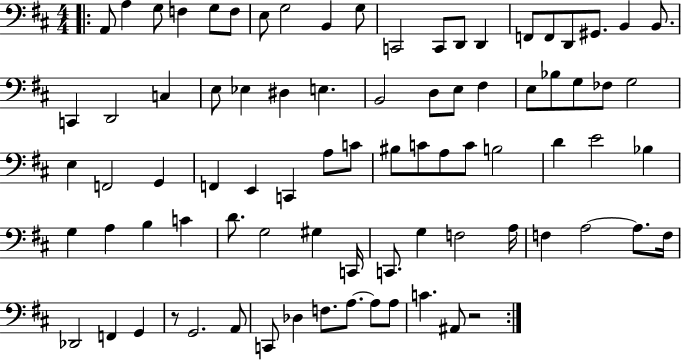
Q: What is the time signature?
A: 4/4